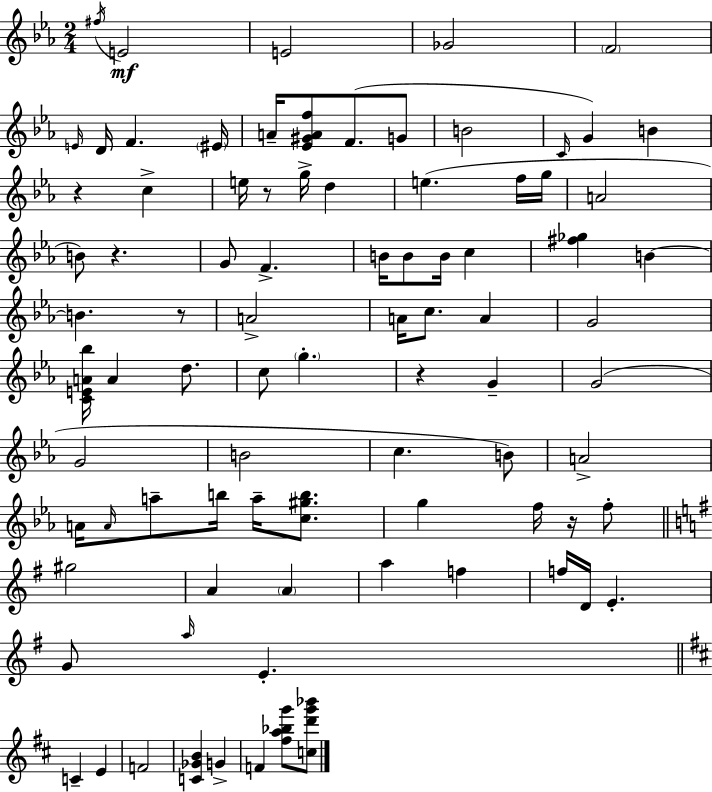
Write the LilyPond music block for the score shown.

{
  \clef treble
  \numericTimeSignature
  \time 2/4
  \key c \minor
  \acciaccatura { fis''16 }\mf e'2 | e'2 | ges'2 | \parenthesize f'2 | \break \grace { e'16 } d'16 f'4. \parenthesize eis'16 | a'16-- <ees' gis' a' f''>8 f'8.( g'8 | b'2 | \grace { c'16 } g'4) b'4 | \break r4 c''4-> | e''16 r8 g''16-> d''4 | e''4.( f''16 g''16 | a'2 | \break b'8) r4. | g'8 f'4.-> | b'16 b'8 b'16 c''4 | <fis'' ges''>4 b'4~ | \break b'4. r8 | a'2-> | a'16 c''8. a'4 | g'2 | \break <c' e' a' bes''>16 a'4 d''8. | c''8 \parenthesize g''4.-. | r4 g'4-- | g'2( | \break g'2 | b'2 | c''4. b'8) | a'2-> | \break a'16 \grace { a'16 } a''8-- b''16 a''16-- <c'' gis'' b''>8. | g''4 f''16 r16 f''8-. | \bar "||" \break \key g \major gis''2 | a'4 \parenthesize a'4 | a''4 f''4 | f''16 d'16 e'4.-. | \break g'8 \grace { a''16 } e'4.-. | \bar "||" \break \key d \major c'4-- e'4 | f'2 | <c' ges' b'>4 g'4-> | f'4 <fis'' a'' bes'' g'''>8 <c'' d''' g''' bes'''>8 | \break \bar "|."
}